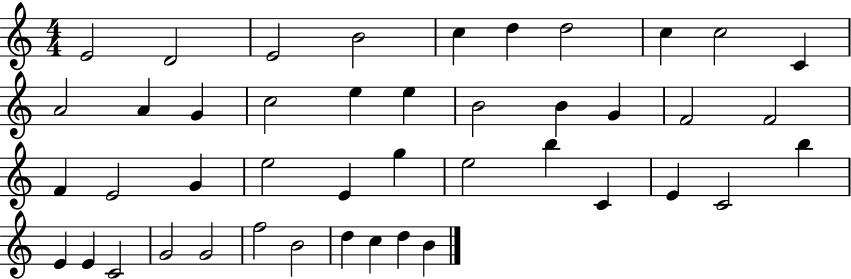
{
  \clef treble
  \numericTimeSignature
  \time 4/4
  \key c \major
  e'2 d'2 | e'2 b'2 | c''4 d''4 d''2 | c''4 c''2 c'4 | \break a'2 a'4 g'4 | c''2 e''4 e''4 | b'2 b'4 g'4 | f'2 f'2 | \break f'4 e'2 g'4 | e''2 e'4 g''4 | e''2 b''4 c'4 | e'4 c'2 b''4 | \break e'4 e'4 c'2 | g'2 g'2 | f''2 b'2 | d''4 c''4 d''4 b'4 | \break \bar "|."
}